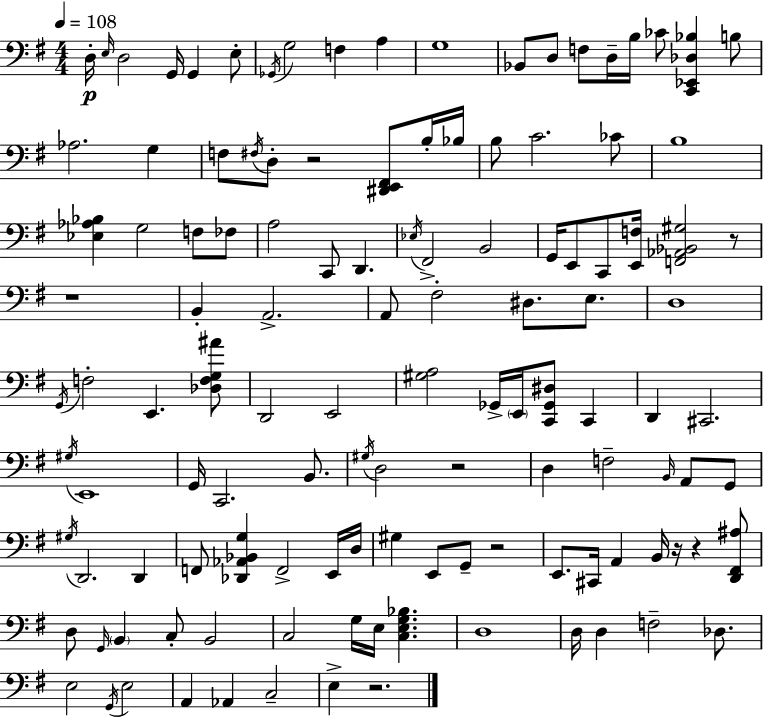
{
  \clef bass
  \numericTimeSignature
  \time 4/4
  \key e \minor
  \tempo 4 = 108
  d16-.\p \grace { e16 } d2 g,16 g,4 e8-. | \acciaccatura { ges,16 } g2 f4 a4 | g1 | bes,8 d8 f8 d16-- b16 ces'8 <c, ees, des bes>4 b8 | \break aes2. g4 | f8 \acciaccatura { fis16 } d8-. r2 <dis, e, fis,>8 b16-. bes16 | b8 c'2. ces'8 | b1 | \break <ees aes bes>4 g2 f8 fes8 | a2 c,8 d,4. | \acciaccatura { ees16 } fis,2-> b,2 | g,16 e,8 c,8 <e, f>16 <f, aes, bes, gis>2 r8 | \break r1 | b,4-. a,2.-> | a,8 fis2-. dis8. e8. | d1 | \break \acciaccatura { g,16 } f2-. e,4. <des f g ais'>8 | d,2 e,2 | <gis a>2 ges,16-> \parenthesize e,16 <c, ges, dis>8 c,4 | d,4 cis,2. | \break \acciaccatura { gis16 } e,1 | g,16 c,2. b,8. | \acciaccatura { gis16 } d2 r2 | d4 f2-- \grace { b,16 } a,8 g,8 | \break \acciaccatura { gis16 } d,2. d,4 | f,8 <des, aes, bes, g>4 f,2-> e,16 d16 | gis4 e,8 g,8-- r2 | e,8. cis,16 a,4 b,16 r16 r4 <d, fis, ais>8 | \break d8 \grace { g,16 } \parenthesize b,4 c8-. b,2 | c2 g16 e16 <c e g bes>4. | d1 | d16 d4 f2-- des8. | \break e2 \acciaccatura { g,16 } e2 | a,4 aes,4 c2-- | e4-> r2. | \bar "|."
}